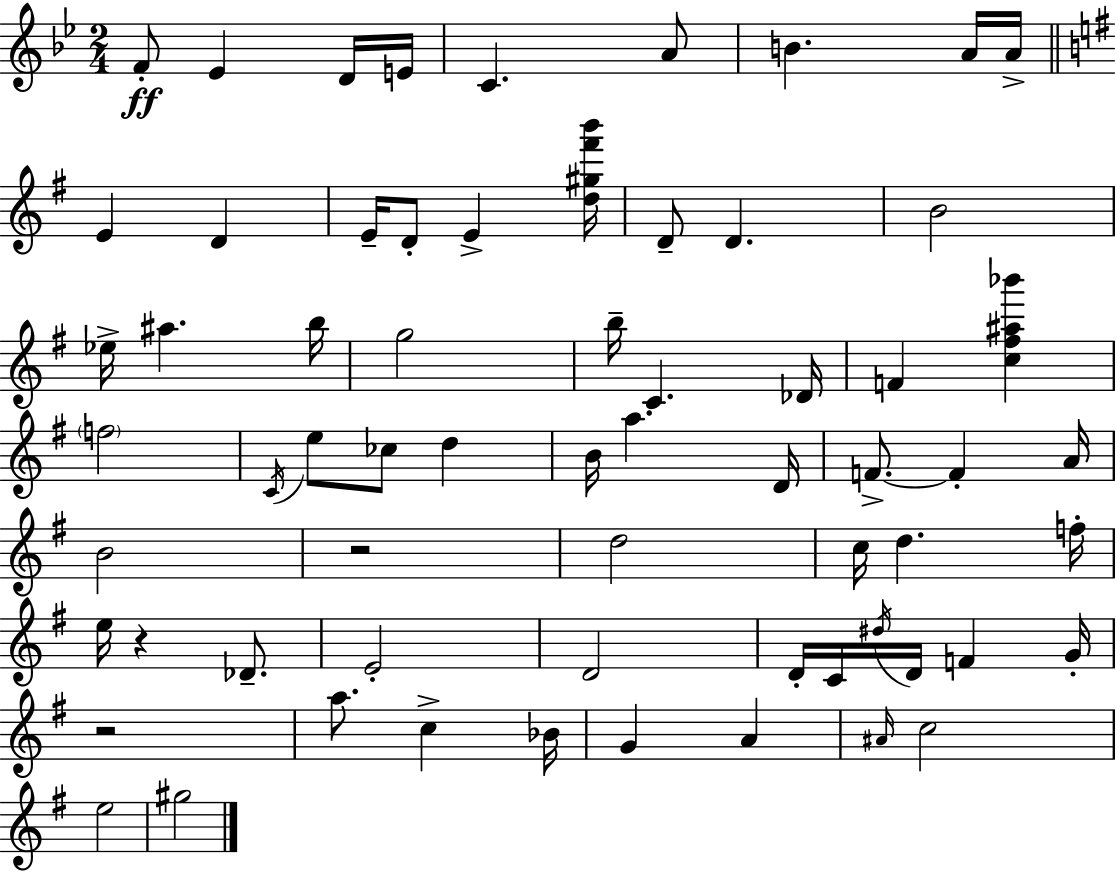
F4/e Eb4/q D4/s E4/s C4/q. A4/e B4/q. A4/s A4/s E4/q D4/q E4/s D4/e E4/q [D5,G#5,F#6,B6]/s D4/e D4/q. B4/h Eb5/s A#5/q. B5/s G5/h B5/s C4/q. Db4/s F4/q [C5,F#5,A#5,Bb6]/q F5/h {C4/s} E5/e Cb5/e D5/q B4/s A5/q. D4/s F4/e. F4/q A4/s B4/h R/h D5/h C5/s D5/q. F5/s E5/s R/q Db4/e. E4/h D4/h D4/s C4/s {D#5/s} D4/s F4/q G4/s R/h A5/e. C5/q Bb4/s G4/q A4/q {A#4/s} C5/h E5/h G#5/h